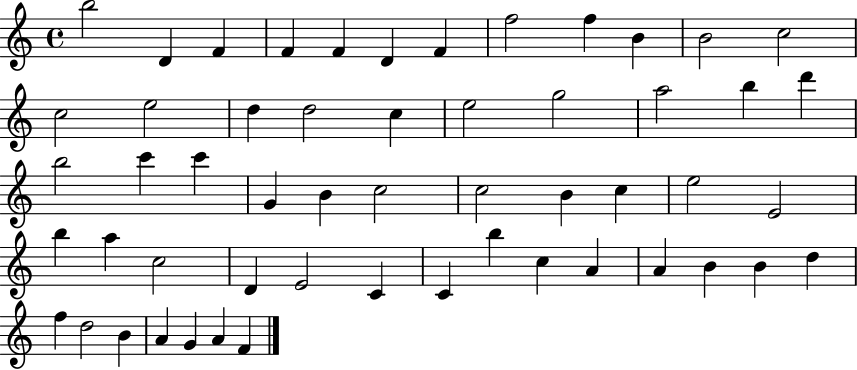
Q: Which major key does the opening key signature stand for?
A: C major